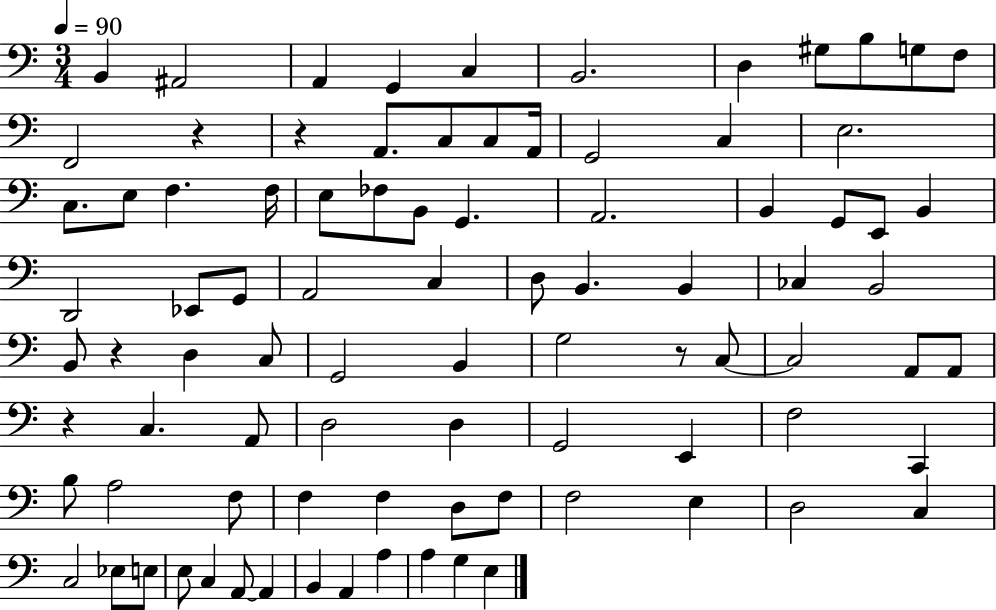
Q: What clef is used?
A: bass